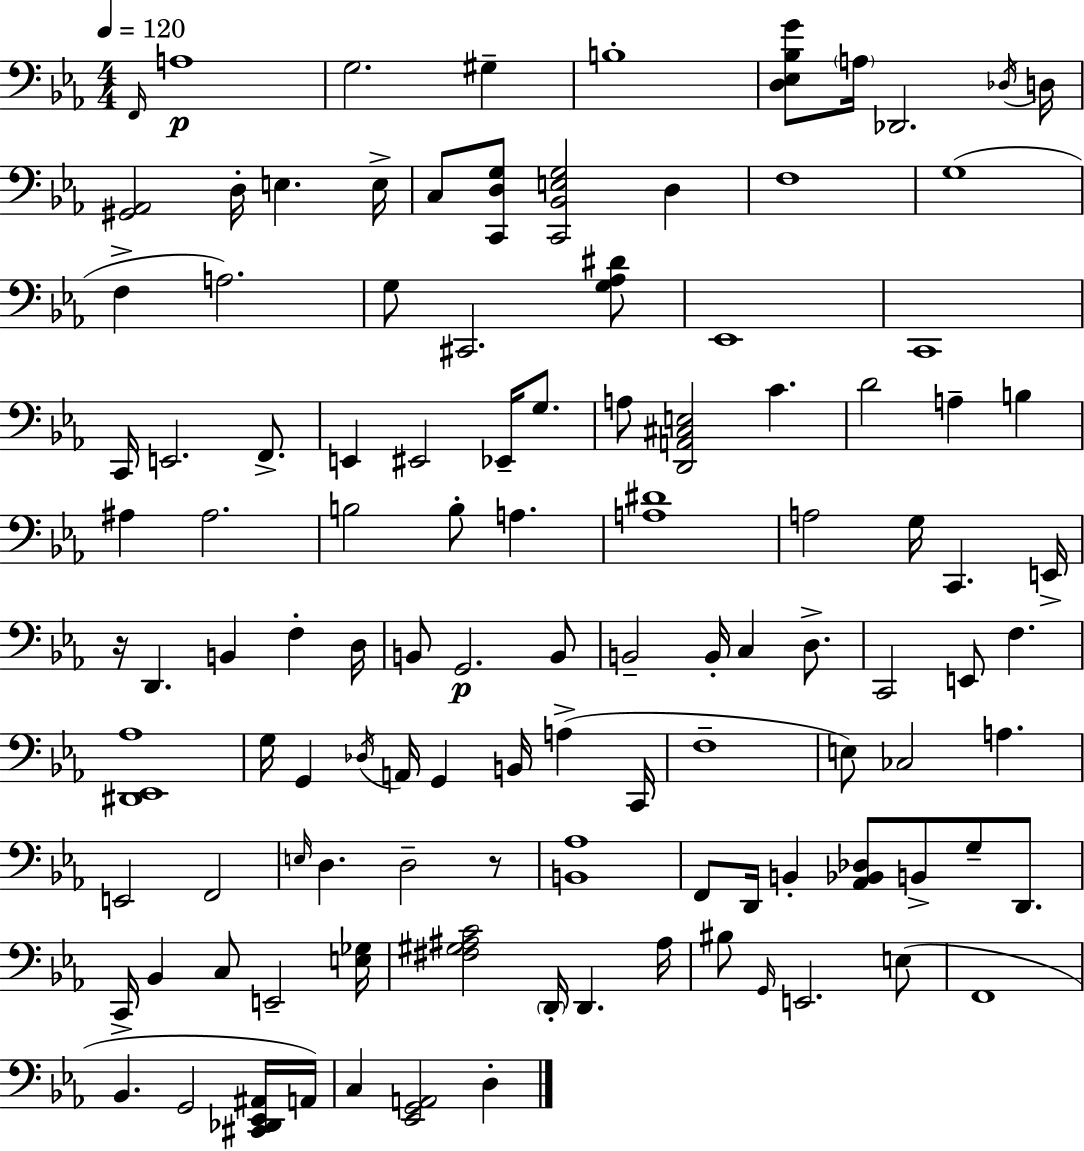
{
  \clef bass
  \numericTimeSignature
  \time 4/4
  \key c \minor
  \tempo 4 = 120
  \grace { f,16 }\p a1 | g2. gis4-- | b1-. | <d ees bes g'>8 \parenthesize a16 des,2. \acciaccatura { des16 } d16 | \break <gis, aes,>2 d16-. e4. e16-> | c8 <c, d g>8 <c, bes, e g>2 d4 | f1 | g1( | \break f4-> a2.) | g8 cis,2. <g aes dis'>8 | ees,1 | c,1 | \break c,16 e,2. f,8.-> | e,4 eis,2 ees,16-- g8. | a8 <d, a, cis e>2 c'4. | d'2 a4-- b4 | \break ais4 ais2. | b2 b8-. a4. | <a dis'>1 | a2 g16 c,4. e,16-> | \break r16 d,4. b,4 f4-. d16 | b,8 g,2.\p b,8 | b,2-- b,16-. c4 d8.-> | c,2 e,8 f4. | \break <dis, ees, aes>1 | g16 g,4 \acciaccatura { des16 } a,16 g,4 b,16 a4->( c,16 | f1-- | e8) ces2 a4. | \break e,2 f,2 | \grace { e16 } d4. d2-- r8 | <b, aes>1 | f,8 d,16 b,4-. <aes, bes, des>8 b,8-> g8-- d,8. | \break c,16-> bes,4 c8 e,2-- <e ges>16 | <fis gis ais c'>2 \parenthesize d,16-. d,4. ais16 | bis8 \grace { g,16 } e,2. e8( | f,1 | \break bes,4. g,2 <cis, des, ees, ais,>16 a,16) | c4 <ees, g, a,>2 d4-. | \bar "|."
}